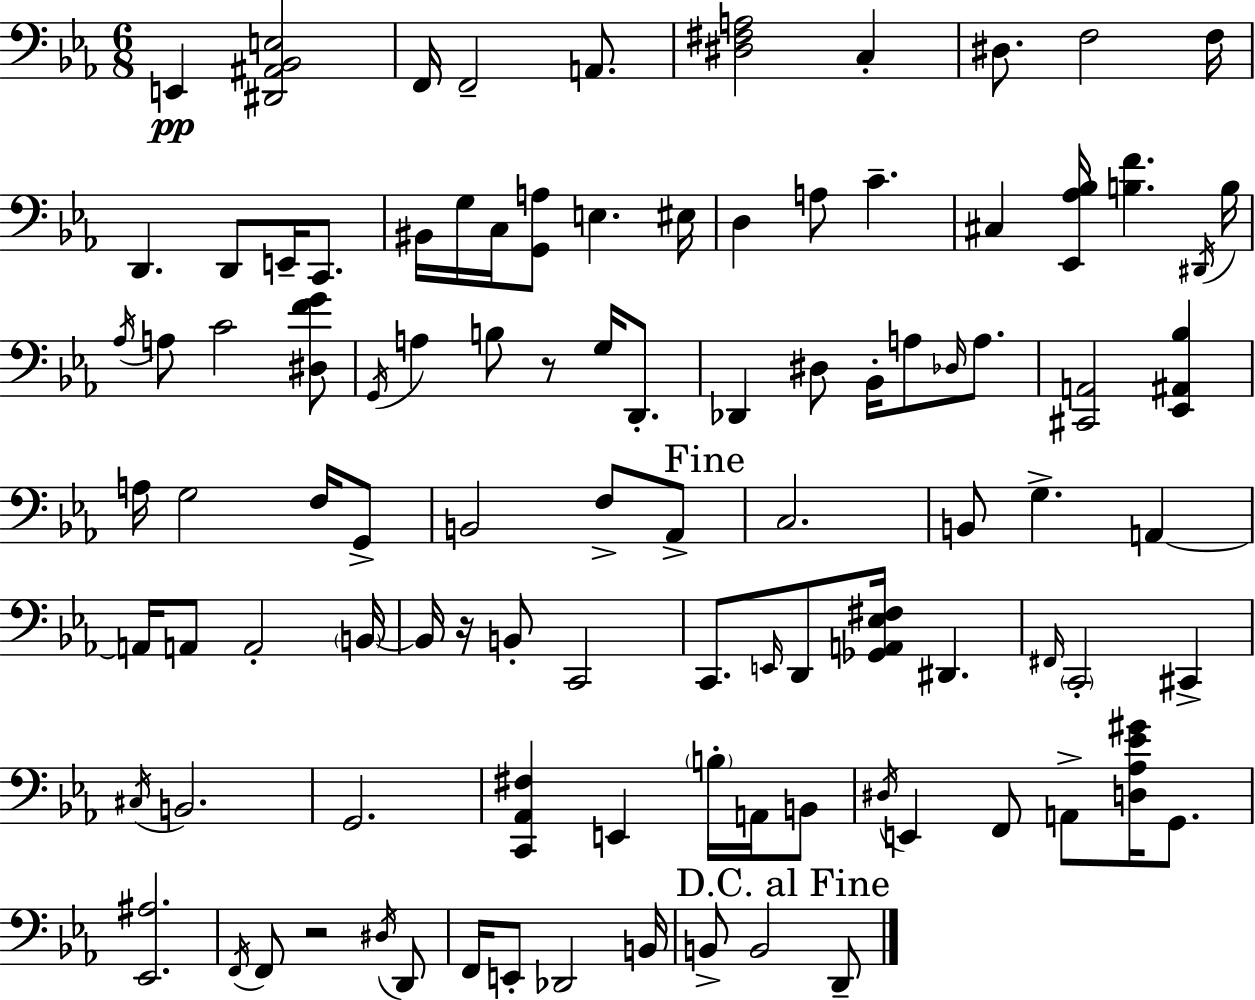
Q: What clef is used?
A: bass